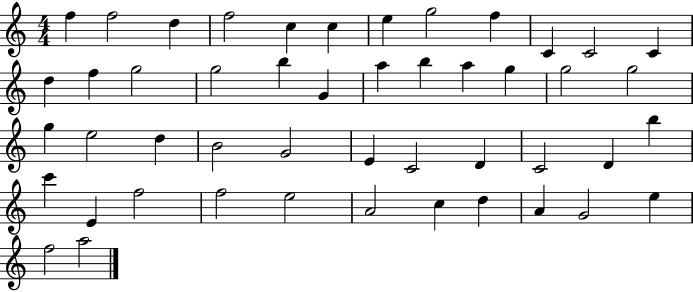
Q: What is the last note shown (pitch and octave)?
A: A5